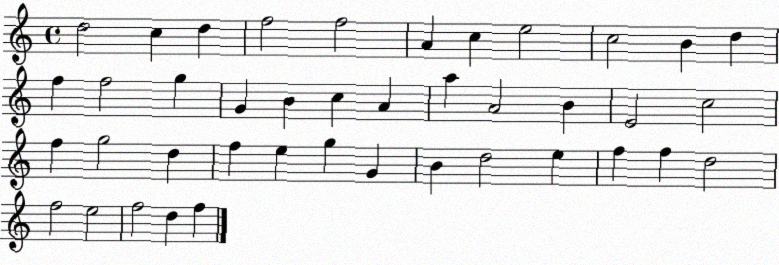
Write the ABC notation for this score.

X:1
T:
M:C
L:1/8
K:C
d4 c2 d2 | f4 f4 | A2 c2 e4 | c4 B2 d2 |
f2 f4 g2 | G2 B2 c2 A2 | a2 A4 B2 | E4 c4 |
f2 g4 d2 | f2 e2 g2 G2 | B2 d4 e2 | f2 f2 d4 |
f4 e4 | f4 d2 f2 |]